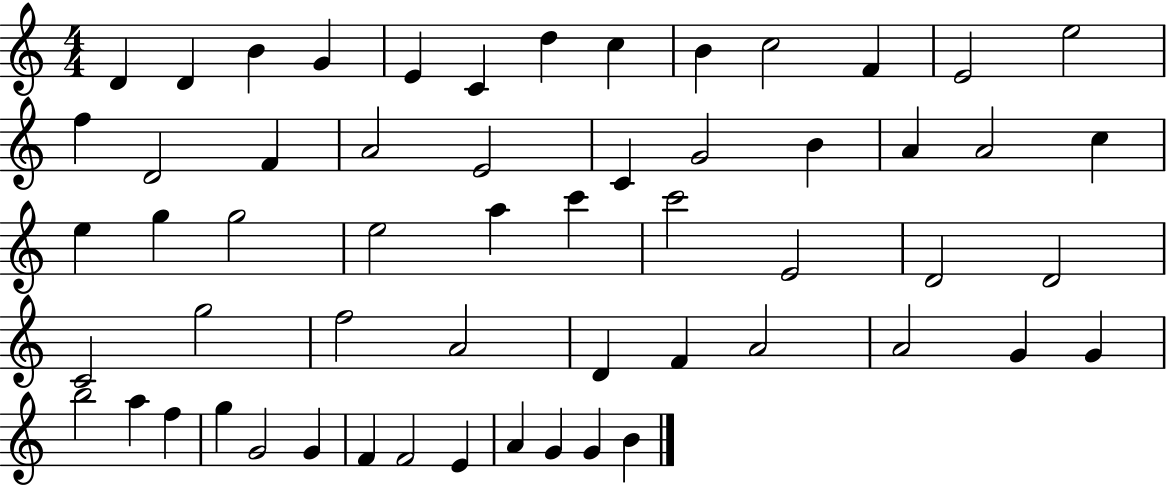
D4/q D4/q B4/q G4/q E4/q C4/q D5/q C5/q B4/q C5/h F4/q E4/h E5/h F5/q D4/h F4/q A4/h E4/h C4/q G4/h B4/q A4/q A4/h C5/q E5/q G5/q G5/h E5/h A5/q C6/q C6/h E4/h D4/h D4/h C4/h G5/h F5/h A4/h D4/q F4/q A4/h A4/h G4/q G4/q B5/h A5/q F5/q G5/q G4/h G4/q F4/q F4/h E4/q A4/q G4/q G4/q B4/q